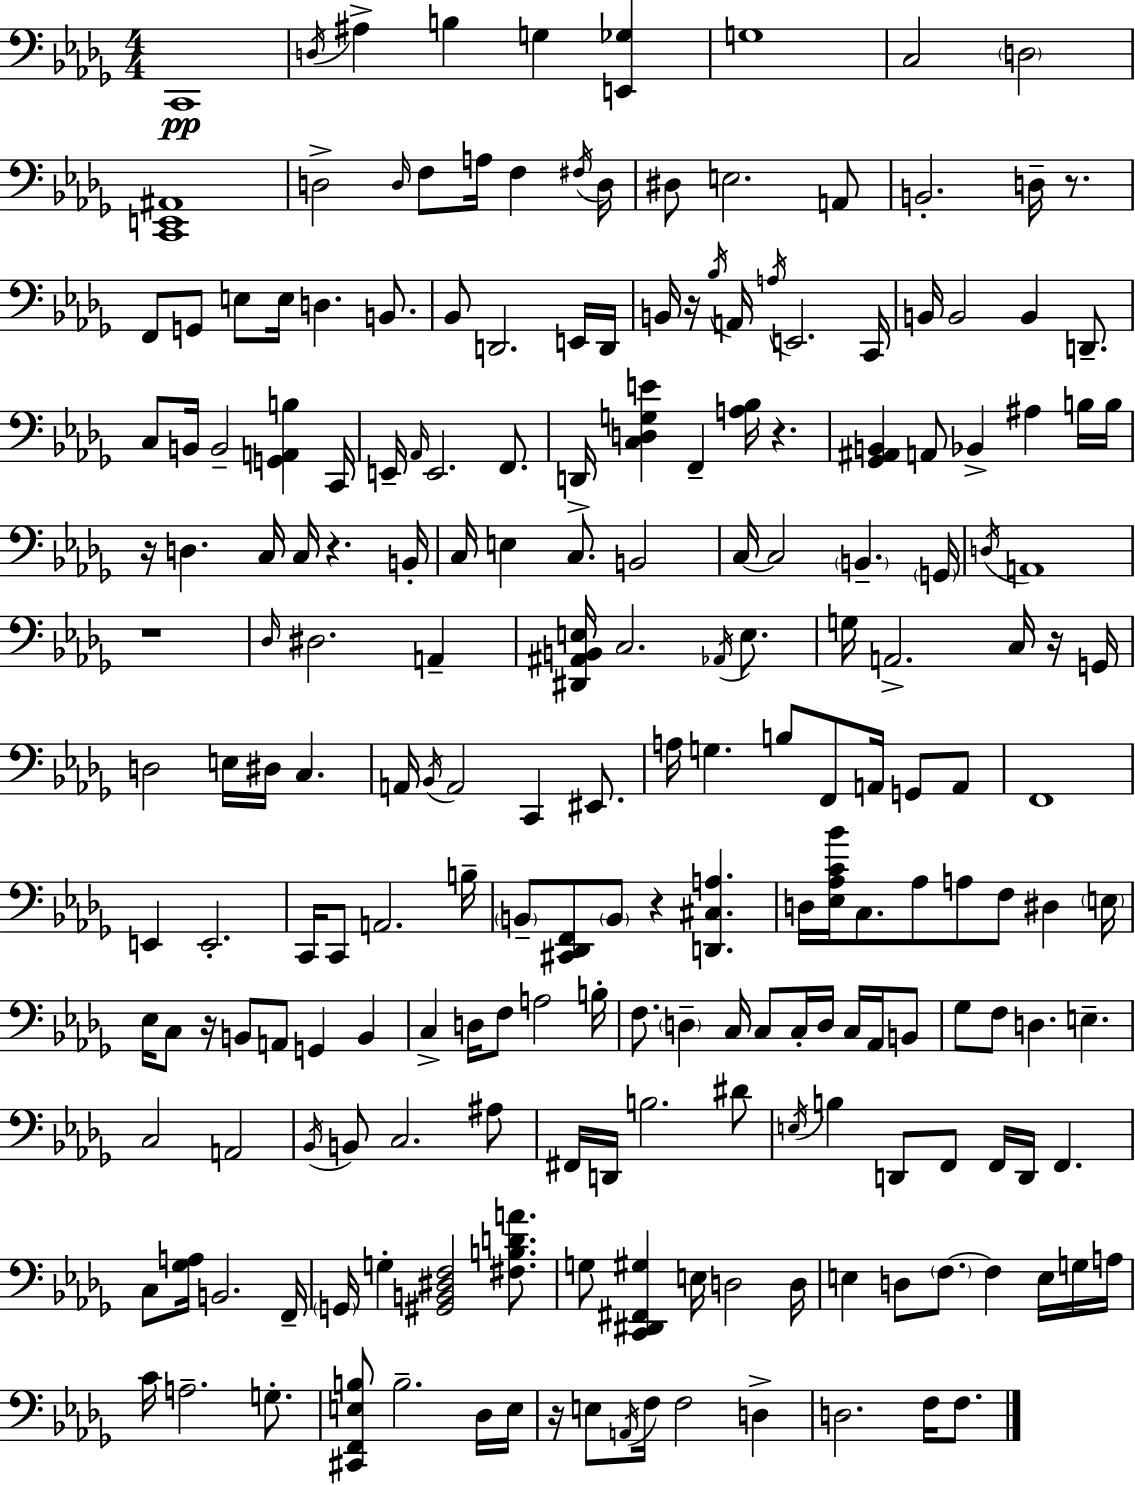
{
  \clef bass
  \numericTimeSignature
  \time 4/4
  \key bes \minor
  c,1\pp | \acciaccatura { d16 } ais4-> b4 g4 <e, ges>4 | g1 | c2 \parenthesize d2 | \break <c, e, ais,>1 | d2-> \grace { d16 } f8 a16 f4 \acciaccatura { fis16 } d16 | dis8 e2. a,8 | b,2.-. d16-- r8. | \break f,8 g,8 e8 e16 d4. b,8. | bes,8 d,2. e,16 d,16 | b,16 r16 \acciaccatura { bes16 } a,16 \acciaccatura { a16 } e,2. c,16 | b,16 b,2 b,4 d,8.-- | \break c8 b,16 b,2-- <g, a, b>4 c,16 | e,16-- \grace { aes,16 } e,2. f,8. | d,16-> <c d g e'>4 f,4-- <a bes>16 r4. | <ges, ais, b,>4 a,8 bes,4-> ais4 b16 b16 | \break r16 d4. c16 c16 r4. b,16-. | c16 e4 c8. b,2 | c16~ c2 \parenthesize b,4.-- \parenthesize g,16 | \acciaccatura { d16 } a,1 | \break r1 | \grace { des16 } dis2. a,4-- | <dis, ais, b, e>16 c2. \acciaccatura { aes,16 } e8. | g16 a,2.-> c16 r16 g,16 | \break d2 e16 dis16 c4. | a,16 \acciaccatura { bes,16 } a,2 c,4 eis,8. | a16 g4. b8 f,8 a,16 g,8 a,8 | f,1 | \break e,4 e,2.-. | c,16 c,8 a,2. b16-- | \parenthesize b,8-- <cis, des, f,>8 \parenthesize b,8 r4 <d, cis a>4. | d16 <ees aes c' bes'>16 c8. aes8 a8 f8 dis4 \parenthesize e16 | \break ees16 c8 r16 b,8 a,8 g,4 b,4 | c4-> d16 f8 a2 b16-. | f8. \parenthesize d4-- c16 c8 c16-. d16 c16 aes,16 b,8 | ges8 f8 d4. e4.-- | \break c2 a,2 | \acciaccatura { bes,16 } b,8 c2. ais8 | fis,16 d,16 b2. dis'8 | \acciaccatura { e16 } b4 d,8 f,8 f,16 d,16 f,4. | \break c8 <ges a>16 b,2. f,16-- | \parenthesize g,16 g4-. <gis, b, dis f>2 <fis b d' a'>8. | g8 <c, dis, fis, gis>4 e16 d2 d16 | e4 d8 \parenthesize f8.~ f4 e16 g16 a16 | \break c'16 a2.-- g8.-. | <cis, f, e b>8 b2.-- des16 e16 | r16 e8 \acciaccatura { a,16 } f16 f2 d4-> | d2. f16 f8. | \break \bar "|."
}